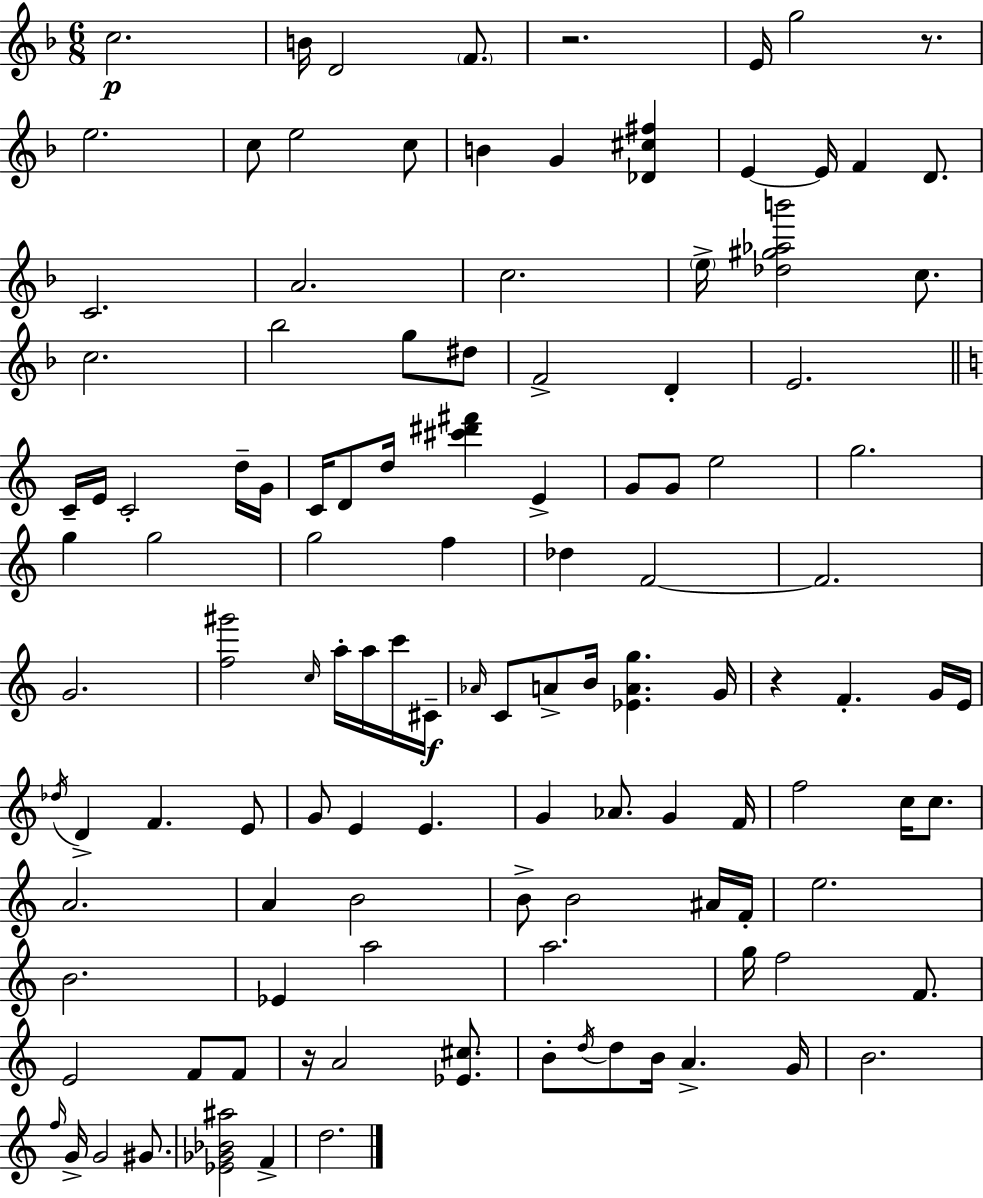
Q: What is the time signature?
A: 6/8